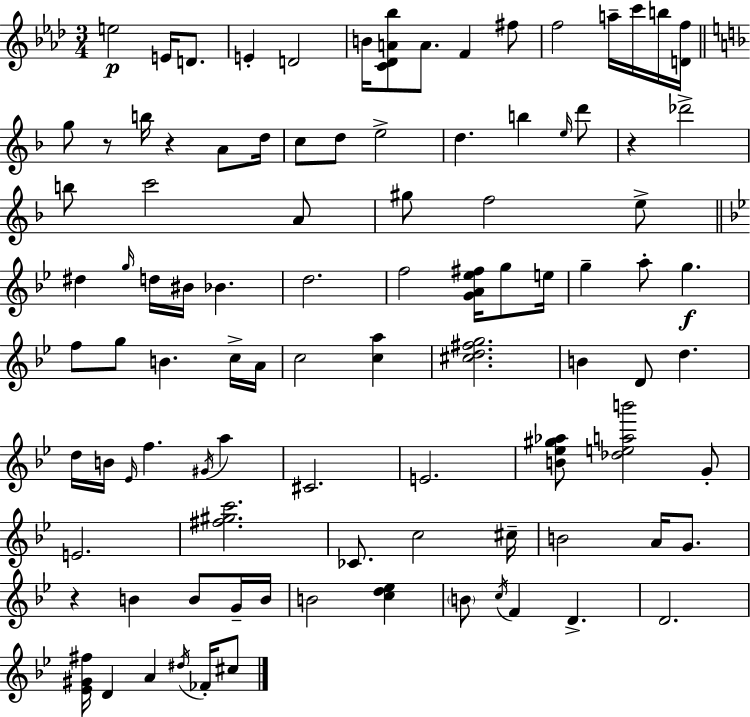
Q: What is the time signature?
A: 3/4